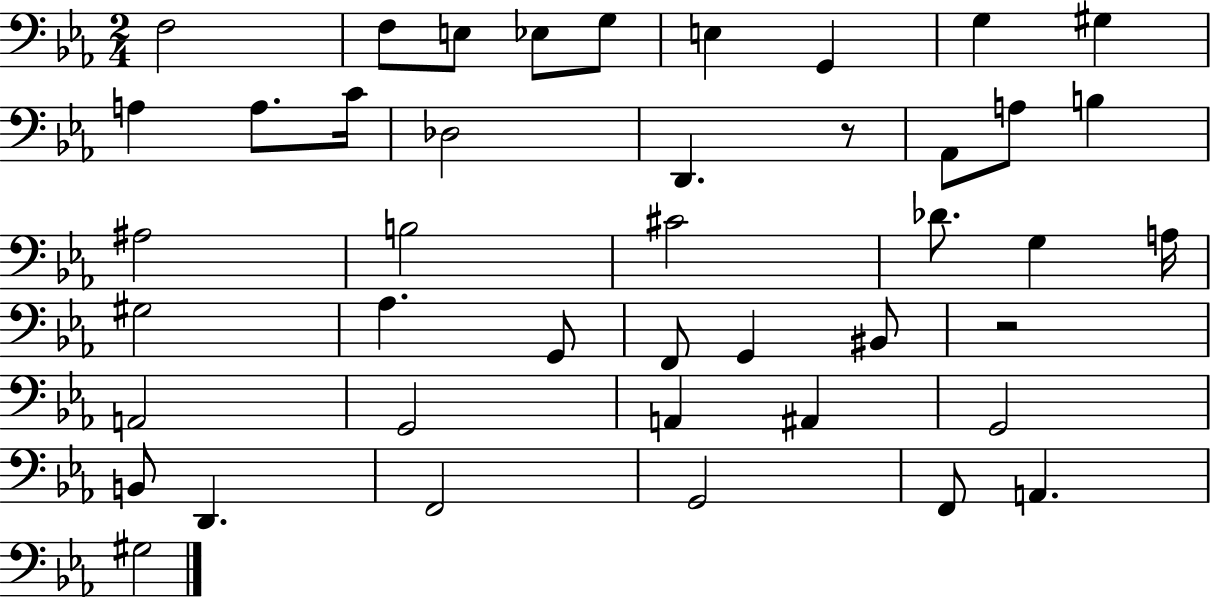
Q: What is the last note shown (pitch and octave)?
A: G#3